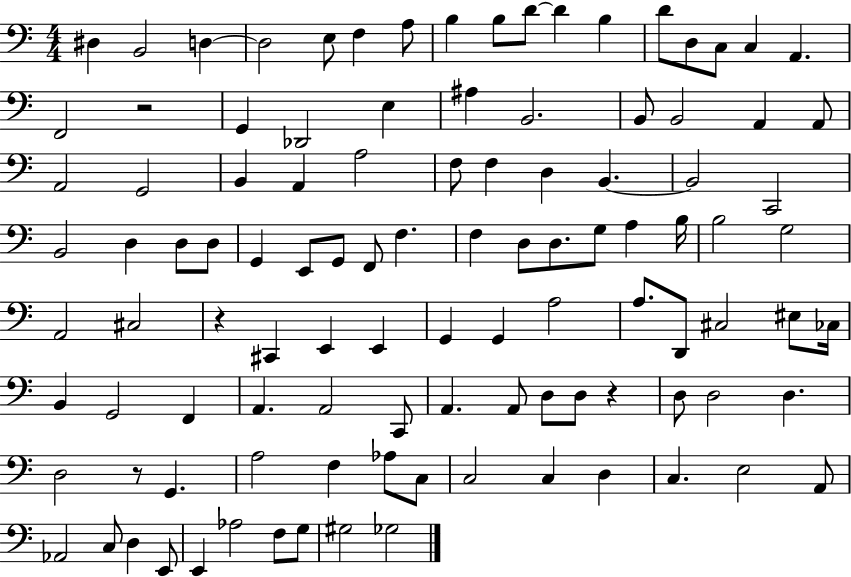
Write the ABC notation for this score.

X:1
T:
M:4/4
L:1/8
K:C clef=bass
^D,2 B,,4 =D,2- | D,4 E, F,2 A, | B,2 B, D- D2 B,2 | D D, C, C,2 A,,3 |
F,,4 z4 | G,,2 _D,,4 E,2 | ^A,2 B,,6 | B,, B,,4 A,,2 A,, |
A,,4 G,,4 | B,,2 A,,2 A,4 | F, F,2 D,2 B,,3- | B,,4 C,,4 |
B,,4 D,2 D, D, | G,,2 E,, G,, F,, F,3 | F,2 D, D,3/2 G, A,2 B,/2 | B,4 G,4 |
A,,4 ^C,4 | z2 ^C,,2 E,,2 E,,2 | G,,2 G,,2 A,4 | A,3/2 D,, ^C,4 ^E, _C,/2 |
B,,2 G,,4 F,,2 | A,,3 A,,4 C,, | A,,3 A,, D, D, z2 | D, D,4 D,3 |
D,4 z G,,3 | A,4 F,2 _A, C, | C,4 C,2 D,2 | C,3 E,4 A,, |
_A,,4 C, D,2 E,, | E,,2 _A,4 F, G, | ^G,4 _G,4 |]